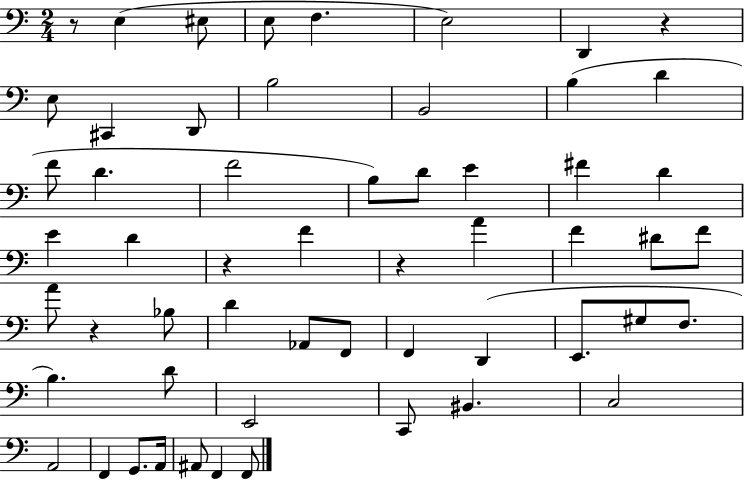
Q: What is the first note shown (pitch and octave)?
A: E3